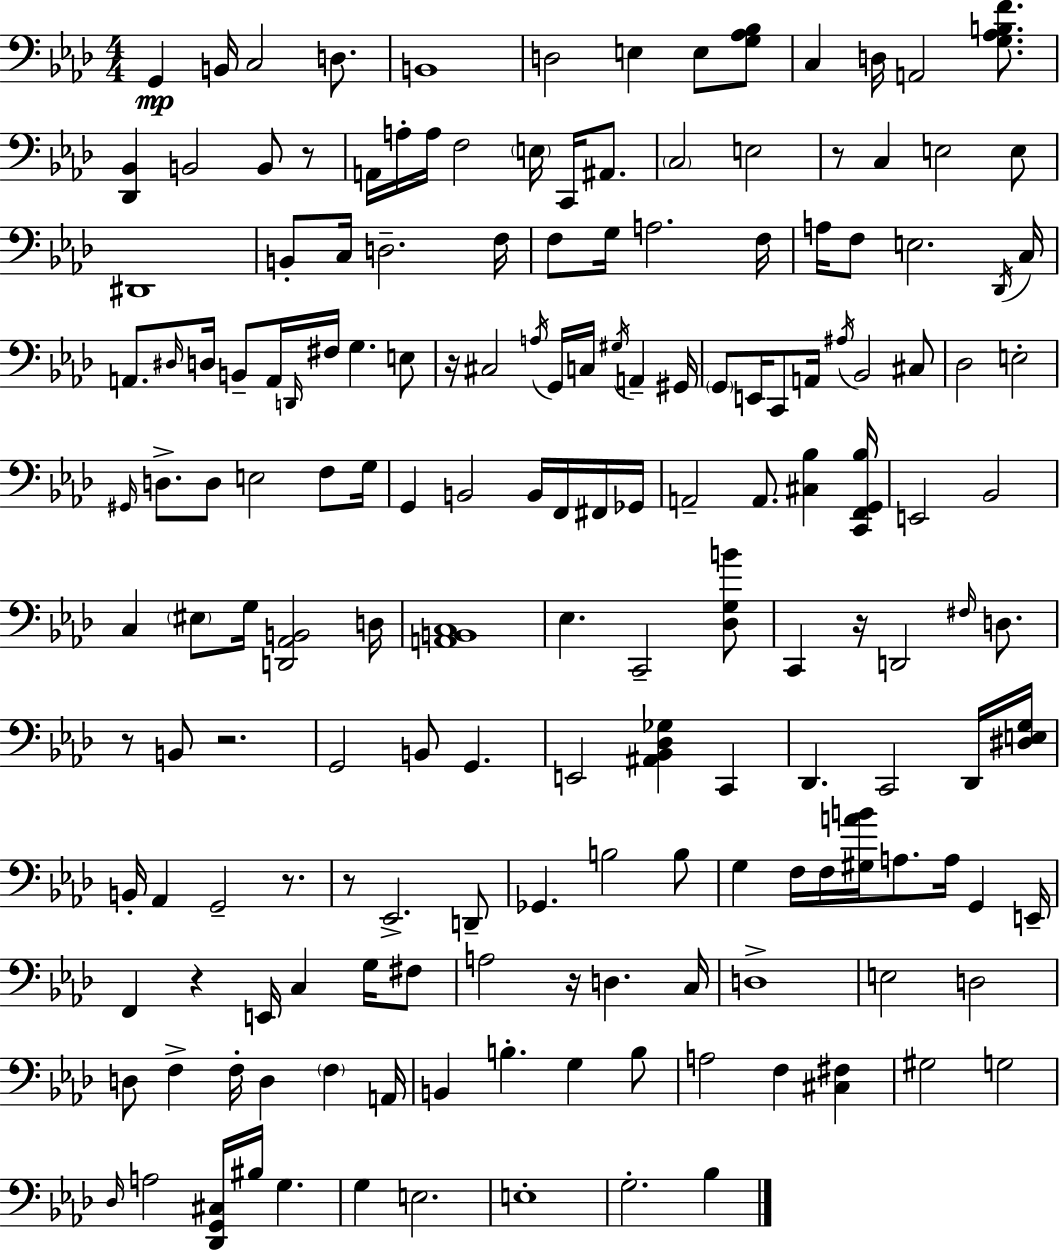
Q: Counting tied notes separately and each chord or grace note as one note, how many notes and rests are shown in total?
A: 171